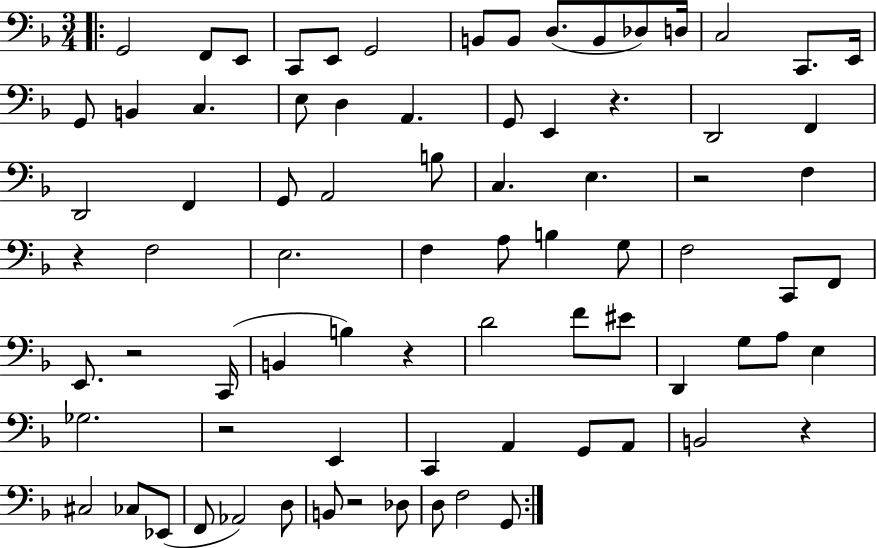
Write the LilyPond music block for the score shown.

{
  \clef bass
  \numericTimeSignature
  \time 3/4
  \key f \major
  \repeat volta 2 { \bar ".|:" g,2 f,8 e,8 | c,8 e,8 g,2 | b,8 b,8 d8.( b,8 des8) d16 | c2 c,8. e,16 | \break g,8 b,4 c4. | e8 d4 a,4. | g,8 e,4 r4. | d,2 f,4 | \break d,2 f,4 | g,8 a,2 b8 | c4. e4. | r2 f4 | \break r4 f2 | e2. | f4 a8 b4 g8 | f2 c,8 f,8 | \break e,8. r2 c,16( | b,4 b4) r4 | d'2 f'8 eis'8 | d,4 g8 a8 e4 | \break ges2. | r2 e,4 | c,4 a,4 g,8 a,8 | b,2 r4 | \break cis2 ces8 ees,8( | f,8 aes,2) d8 | b,8 r2 des8 | d8 f2 g,8 | \break }
}